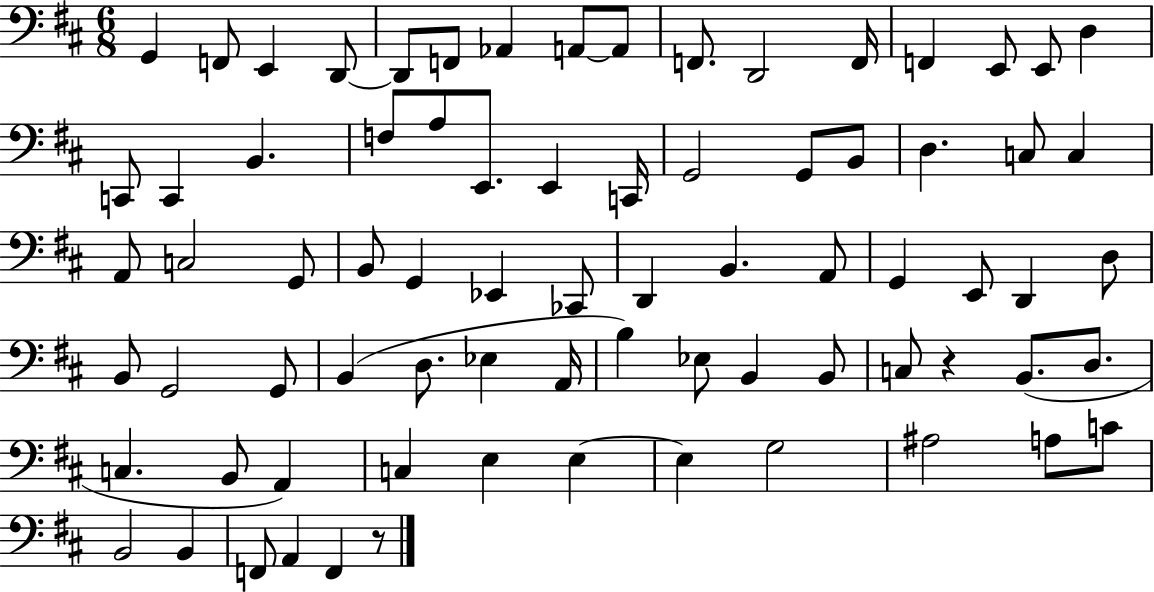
G2/q F2/e E2/q D2/e D2/e F2/e Ab2/q A2/e A2/e F2/e. D2/h F2/s F2/q E2/e E2/e D3/q C2/e C2/q B2/q. F3/e A3/e E2/e. E2/q C2/s G2/h G2/e B2/e D3/q. C3/e C3/q A2/e C3/h G2/e B2/e G2/q Eb2/q Cb2/e D2/q B2/q. A2/e G2/q E2/e D2/q D3/e B2/e G2/h G2/e B2/q D3/e. Eb3/q A2/s B3/q Eb3/e B2/q B2/e C3/e R/q B2/e. D3/e. C3/q. B2/e A2/q C3/q E3/q E3/q E3/q G3/h A#3/h A3/e C4/e B2/h B2/q F2/e A2/q F2/q R/e